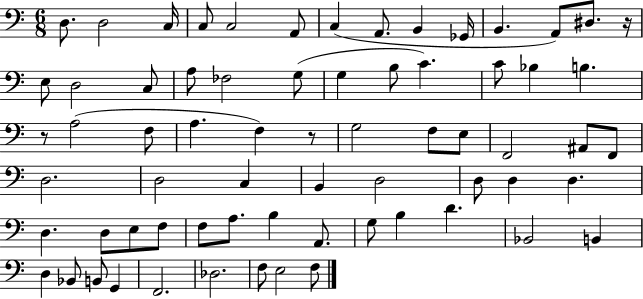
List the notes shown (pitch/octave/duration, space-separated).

D3/e. D3/h C3/s C3/e C3/h A2/e C3/q A2/e. B2/q Gb2/s B2/q. A2/e D#3/e. R/s E3/e D3/h C3/e A3/e Fb3/h G3/e G3/q B3/e C4/q. C4/e Bb3/q B3/q. R/e A3/h F3/e A3/q. F3/q R/e G3/h F3/e E3/e F2/h A#2/e F2/e D3/h. D3/h C3/q B2/q D3/h D3/e D3/q D3/q. D3/q. D3/e E3/e F3/e F3/e A3/e. B3/q A2/e. G3/e B3/q D4/q. Bb2/h B2/q D3/q Bb2/e B2/e G2/q F2/h. Db3/h. F3/e E3/h F3/e